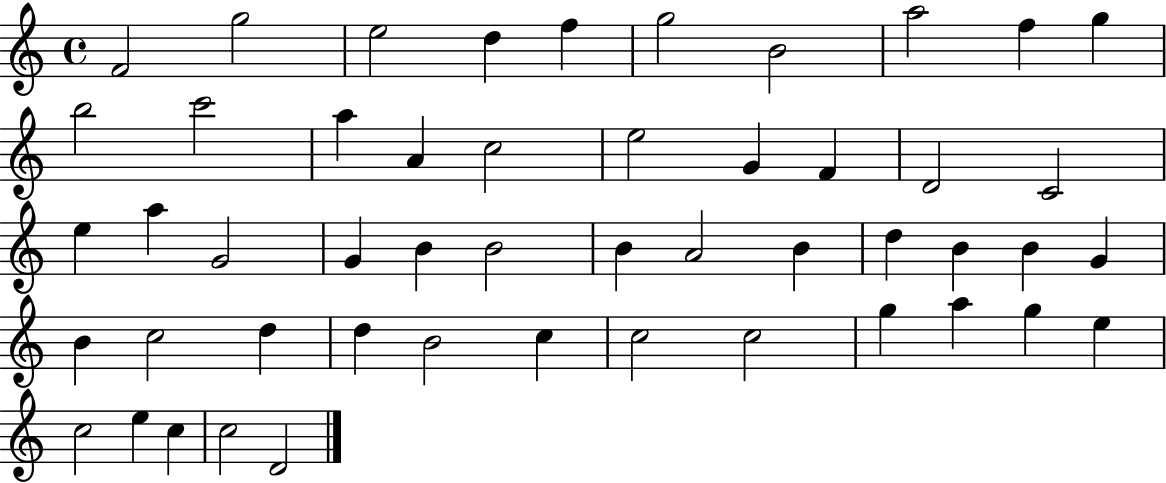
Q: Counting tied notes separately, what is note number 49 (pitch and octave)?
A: C5